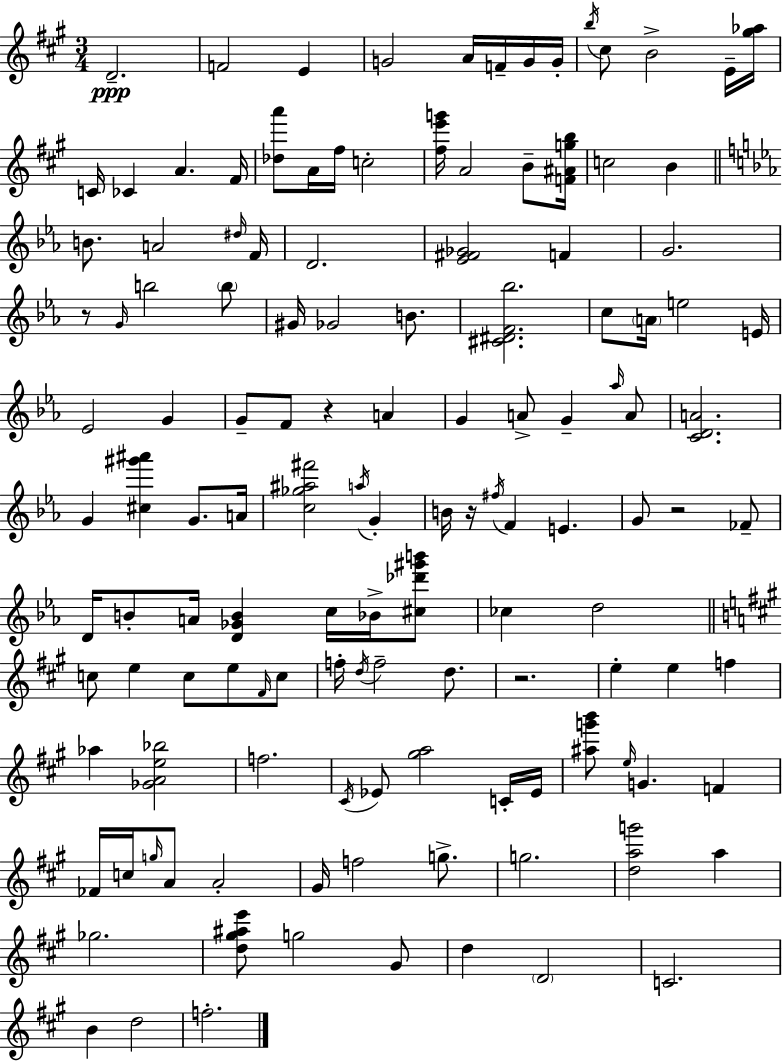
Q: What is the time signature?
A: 3/4